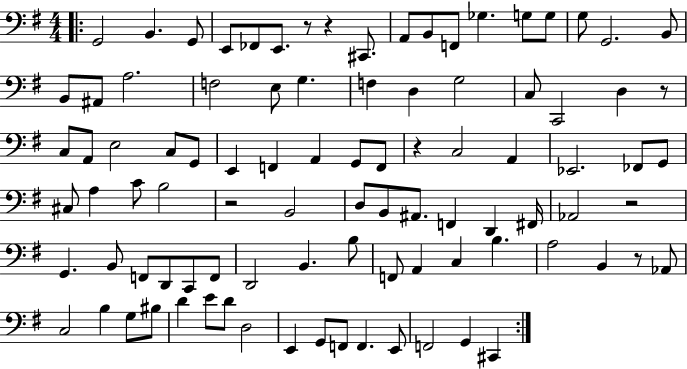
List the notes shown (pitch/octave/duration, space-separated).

G2/h B2/q. G2/e E2/e Fb2/e E2/e. R/e R/q C#2/e. A2/e B2/e F2/e Gb3/q. G3/e G3/e G3/e G2/h. B2/e B2/e A#2/e A3/h. F3/h E3/e G3/q. F3/q D3/q G3/h C3/e C2/h D3/q R/e C3/e A2/e E3/h C3/e G2/e E2/q F2/q A2/q G2/e F2/e R/q C3/h A2/q Eb2/h. Fb2/e G2/e C#3/e A3/q C4/e B3/h R/h B2/h D3/e B2/e A#2/e. F2/q D2/q F#2/s Ab2/h R/h G2/q. B2/e F2/e D2/e C2/e F2/e D2/h B2/q. B3/e F2/e A2/q C3/q B3/q. A3/h B2/q R/e Ab2/e C3/h B3/q G3/e B#3/e D4/q E4/e D4/e D3/h E2/q G2/e F2/e F2/q. E2/e F2/h G2/q C#2/q